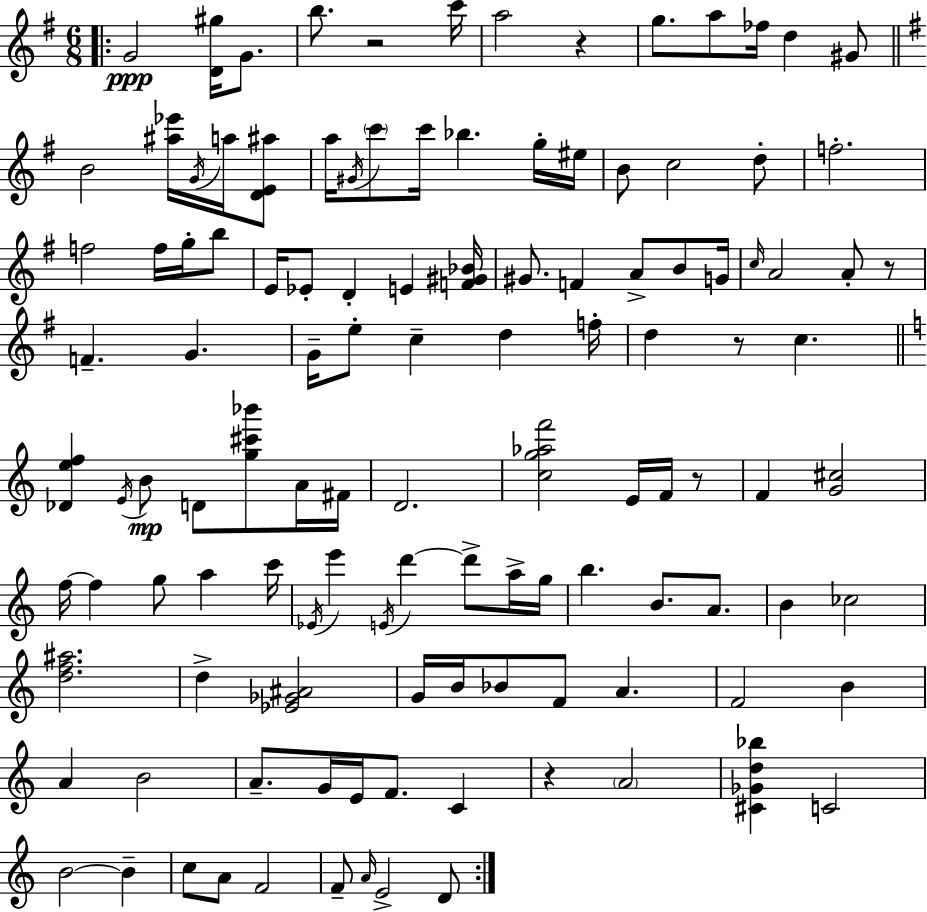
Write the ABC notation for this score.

X:1
T:
M:6/8
L:1/8
K:Em
|: !ppp!G4 [D^g]/2 =G3/2 | b3/2 z4 c'/2 | a4 z2 | g3/2 a _f/2 d2 ^G ||
K:G
B4 [^a_e']/2 {/G/2} =a/2 [D=E^a] | a/2 {/^G/2} c' c'/2 _b3 .=g/2 ^e/2 | B c4 .d | .=f6 |
=f4 =f/2 .g/2 b | E/2 ._E .D2 =E2 [=F^G_B]/2 | ^G3/2 =F2 !accent!A B =G/2 | {c/2} A4 .A z |
!tenuto!=F3 G3 | !tenuto!G/2 .e !tenuto!c2 d2 .=f/2 | d2 z c3 ||
K:Am
[_Def]2 {/E/2} !mp!B =D [g^c'_b'] A/2 ^F/2 | D6 | [cg_af']4 E/2 F/2 z | F2 [G^c]4 |
f/2- f2 g a2 c'/2 | {/_E/2} =e'2 {/=E/2} d'2- !accent!d' !accent!a/2 g/2 | b3 B3/2 A3/2 | B2 _c4 |
[df^a]6 | !accent!d2 [_E_G^A]4 | G/2 B/2 _B F A3 | F4 B2 |
A2 B4 | !tenuto!A3/2 G/2 E/2 F3/2 C2 | z2 A4 | [^C_Gd_b]2 =C4 |
B4- !tenuto!B2 | c A F4 | !tenuto!F {A/2} !accent!E4 D :|